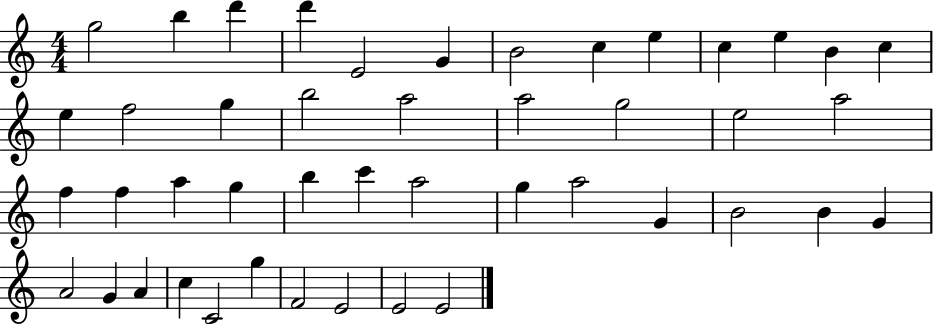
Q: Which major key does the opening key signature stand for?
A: C major